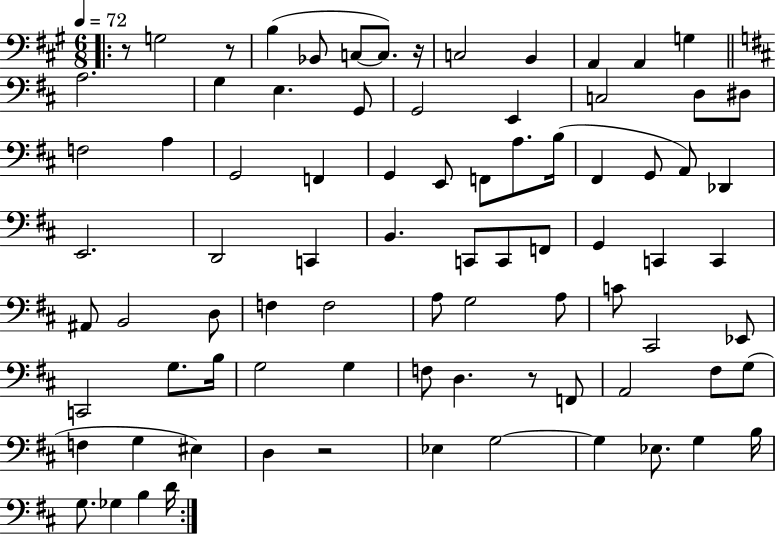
R/e G3/h R/e B3/q Bb2/e C3/e C3/e. R/s C3/h B2/q A2/q A2/q G3/q A3/h. G3/q E3/q. G2/e G2/h E2/q C3/h D3/e D#3/e F3/h A3/q G2/h F2/q G2/q E2/e F2/e A3/e. B3/s F#2/q G2/e A2/e Db2/q E2/h. D2/h C2/q B2/q. C2/e C2/e F2/e G2/q C2/q C2/q A#2/e B2/h D3/e F3/q F3/h A3/e G3/h A3/e C4/e C#2/h Eb2/e C2/h G3/e. B3/s G3/h G3/q F3/e D3/q. R/e F2/e A2/h F#3/e G3/e F3/q G3/q E#3/q D3/q R/h Eb3/q G3/h G3/q Eb3/e. G3/q B3/s G3/e. Gb3/q B3/q D4/s